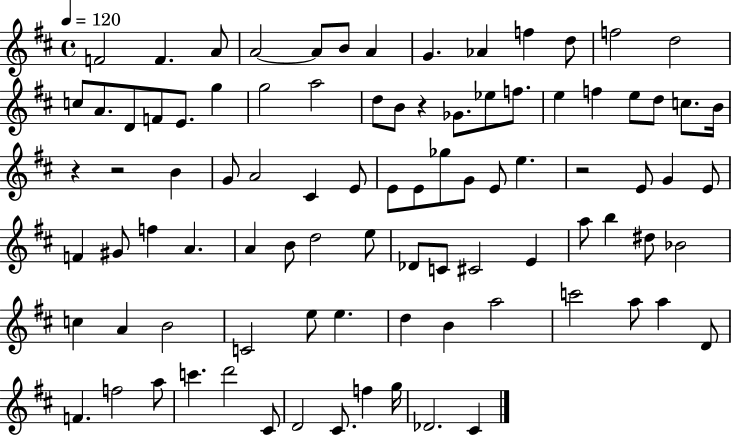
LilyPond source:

{
  \clef treble
  \time 4/4
  \defaultTimeSignature
  \key d \major
  \tempo 4 = 120
  f'2 f'4. a'8 | a'2~ a'8 b'8 a'4 | g'4. aes'4 f''4 d''8 | f''2 d''2 | \break c''8 a'8. d'8 f'8 e'8. g''4 | g''2 a''2 | d''8 b'8 r4 ges'8. ees''8 f''8. | e''4 f''4 e''8 d''8 c''8. b'16 | \break r4 r2 b'4 | g'8 a'2 cis'4 e'8 | e'8 e'8 ges''8 g'8 e'8 e''4. | r2 e'8 g'4 e'8 | \break f'4 gis'8 f''4 a'4. | a'4 b'8 d''2 e''8 | des'8 c'8 cis'2 e'4 | a''8 b''4 dis''8 bes'2 | \break c''4 a'4 b'2 | c'2 e''8 e''4. | d''4 b'4 a''2 | c'''2 a''8 a''4 d'8 | \break f'4. f''2 a''8 | c'''4. d'''2 cis'8 | d'2 cis'8. f''4 g''16 | des'2. cis'4 | \break \bar "|."
}